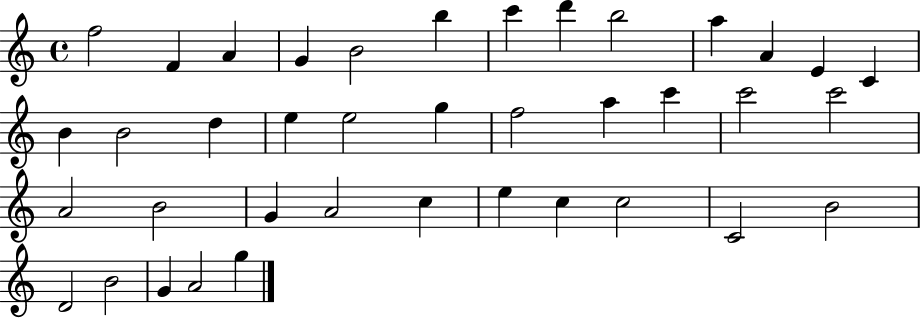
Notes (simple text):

F5/h F4/q A4/q G4/q B4/h B5/q C6/q D6/q B5/h A5/q A4/q E4/q C4/q B4/q B4/h D5/q E5/q E5/h G5/q F5/h A5/q C6/q C6/h C6/h A4/h B4/h G4/q A4/h C5/q E5/q C5/q C5/h C4/h B4/h D4/h B4/h G4/q A4/h G5/q